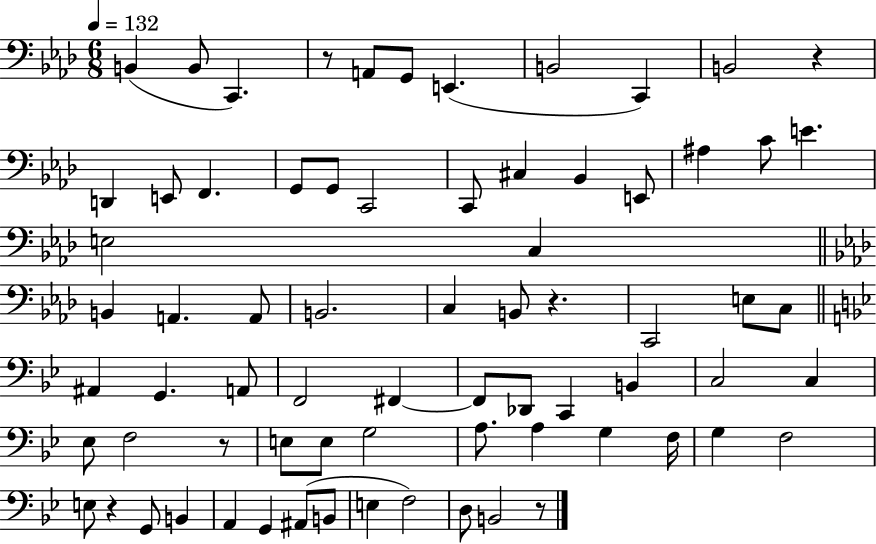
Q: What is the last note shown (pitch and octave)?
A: B2